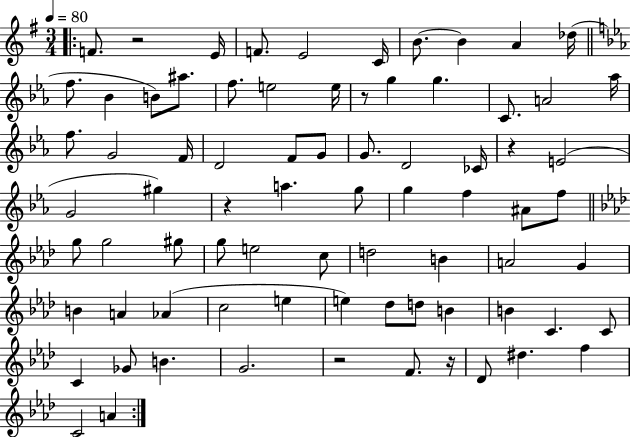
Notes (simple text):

F4/e. R/h E4/s F4/e. E4/h C4/s B4/e. B4/q A4/q Db5/s F5/e. Bb4/q B4/e A#5/e. F5/e. E5/h E5/s R/e G5/q G5/q. C4/e. A4/h Ab5/s F5/e. G4/h F4/s D4/h F4/e G4/e G4/e. D4/h Cb4/s R/q E4/h G4/h G#5/q R/q A5/q. G5/e G5/q F5/q A#4/e F5/e G5/e G5/h G#5/e G5/e E5/h C5/e D5/h B4/q A4/h G4/q B4/q A4/q Ab4/q C5/h E5/q E5/q Db5/e D5/e B4/q B4/q C4/q. C4/e C4/q Gb4/e B4/q. G4/h. R/h F4/e. R/s Db4/e D#5/q. F5/q C4/h A4/q